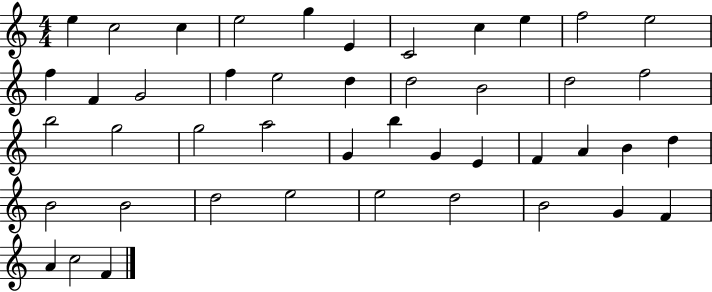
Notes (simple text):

E5/q C5/h C5/q E5/h G5/q E4/q C4/h C5/q E5/q F5/h E5/h F5/q F4/q G4/h F5/q E5/h D5/q D5/h B4/h D5/h F5/h B5/h G5/h G5/h A5/h G4/q B5/q G4/q E4/q F4/q A4/q B4/q D5/q B4/h B4/h D5/h E5/h E5/h D5/h B4/h G4/q F4/q A4/q C5/h F4/q